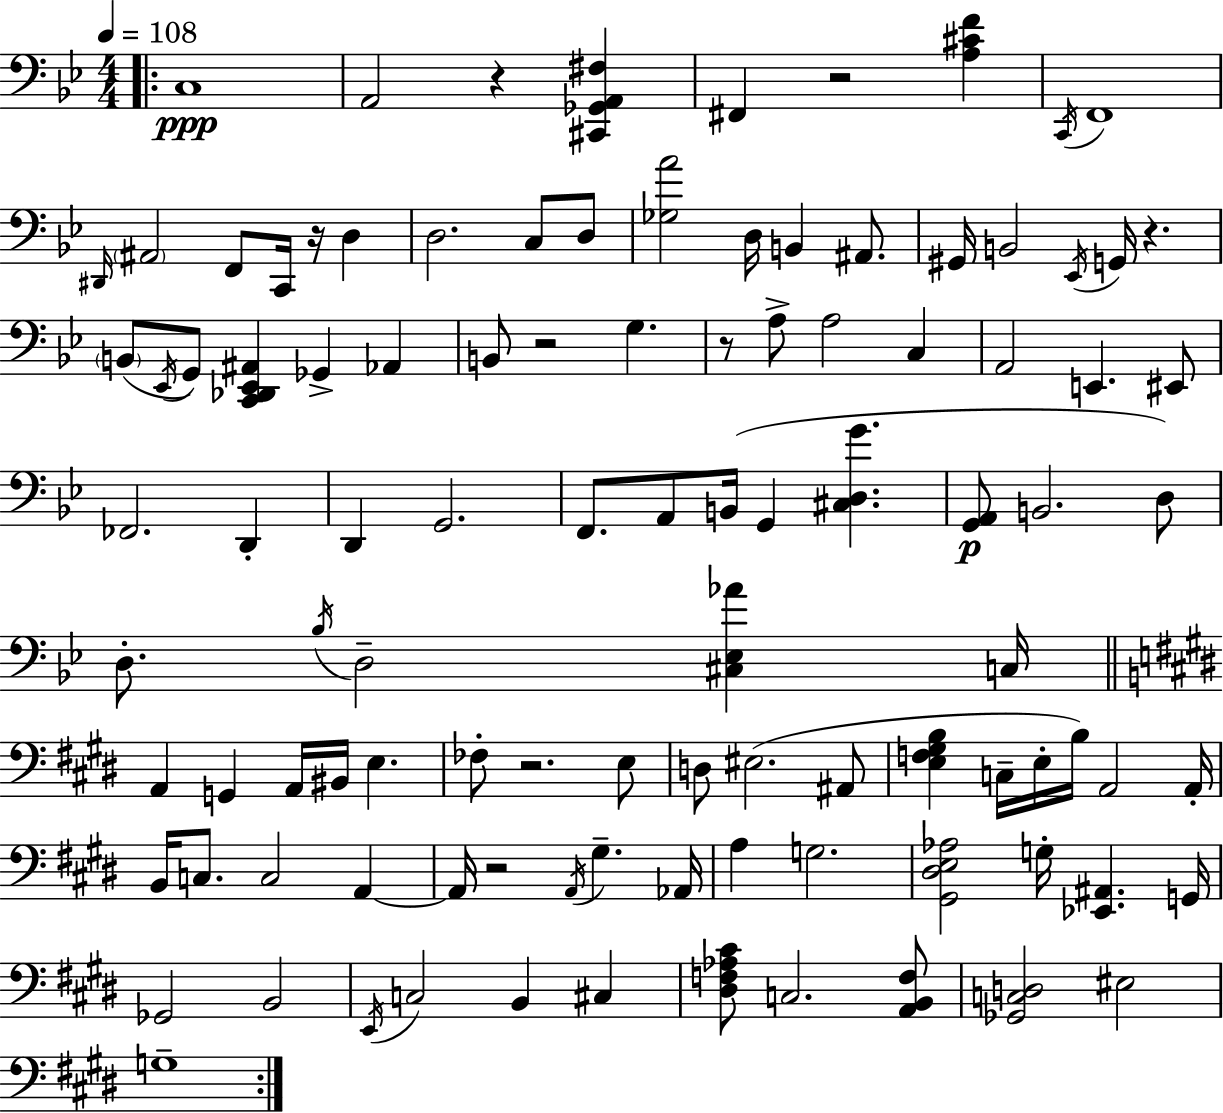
{
  \clef bass
  \numericTimeSignature
  \time 4/4
  \key g \minor
  \tempo 4 = 108
  \repeat volta 2 { \bar ".|:" c1\ppp | a,2 r4 <cis, ges, a, fis>4 | fis,4 r2 <a cis' f'>4 | \acciaccatura { c,16 } f,1 | \break \grace { dis,16 } \parenthesize ais,2 f,8 c,16 r16 d4 | d2. c8 d8 | <ges a'>2 d16 b,4 ais,8. | gis,16 b,2 \acciaccatura { ees,16 } g,16 r4. | \break \parenthesize b,8( \acciaccatura { ees,16 } g,8) <c, des, ees, ais,>4 ges,4-> aes,4 | b,8 r2 g4. | r8 a8-> a2 c4 | a,2 e,4. eis,8 | \break fes,2. d,4-. | d,4 g,2. | f,8. a,8 b,16( g,4 <cis d g'>4. | <g, a,>8\p b,2. d8) | \break d8.-. \acciaccatura { bes16 } d2-- <cis ees aes'>4 c16 | \bar "||" \break \key e \major a,4 g,4 a,16 bis,16 e4. | fes8-. r2. e8 | d8 eis2.( ais,8 | <e f gis b>4 c16-- e16-. b16) a,2 a,16-. | \break b,16 c8. c2 a,4~ | a,16 r2 \acciaccatura { a,16 } gis4.-- aes,16 | a4 g2. | <gis, dis e aes>2 g16-. <ees, ais,>4. g,16 | \break ges,2 b,2 | \acciaccatura { e,16 } c2 b,4 cis4 | <dis f aes cis'>8 c2. <a, b, f>8 | <ges, c d>2 eis2 | \break g1-- | }
}